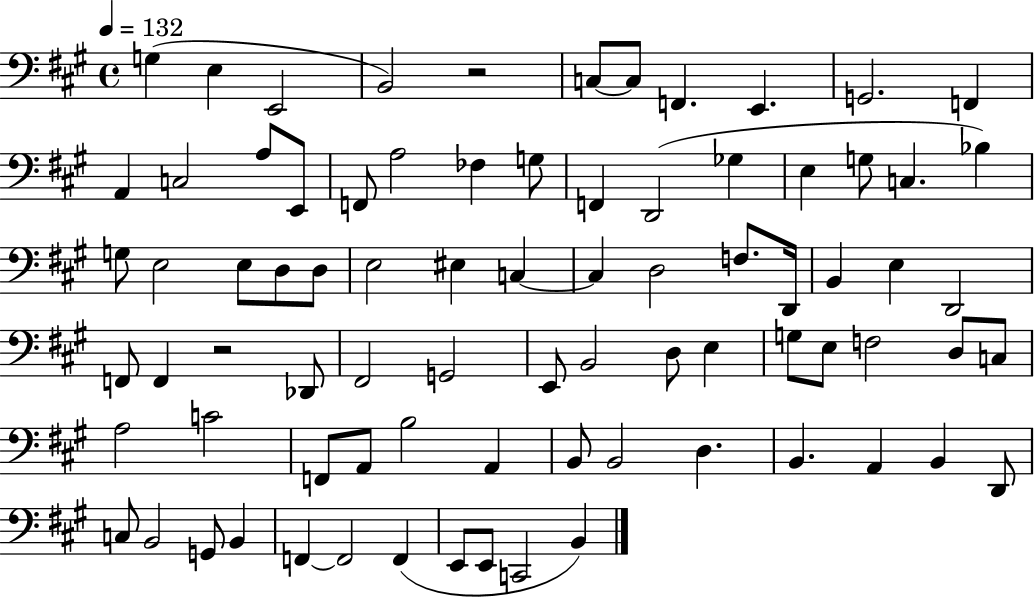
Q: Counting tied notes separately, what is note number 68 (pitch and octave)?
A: C3